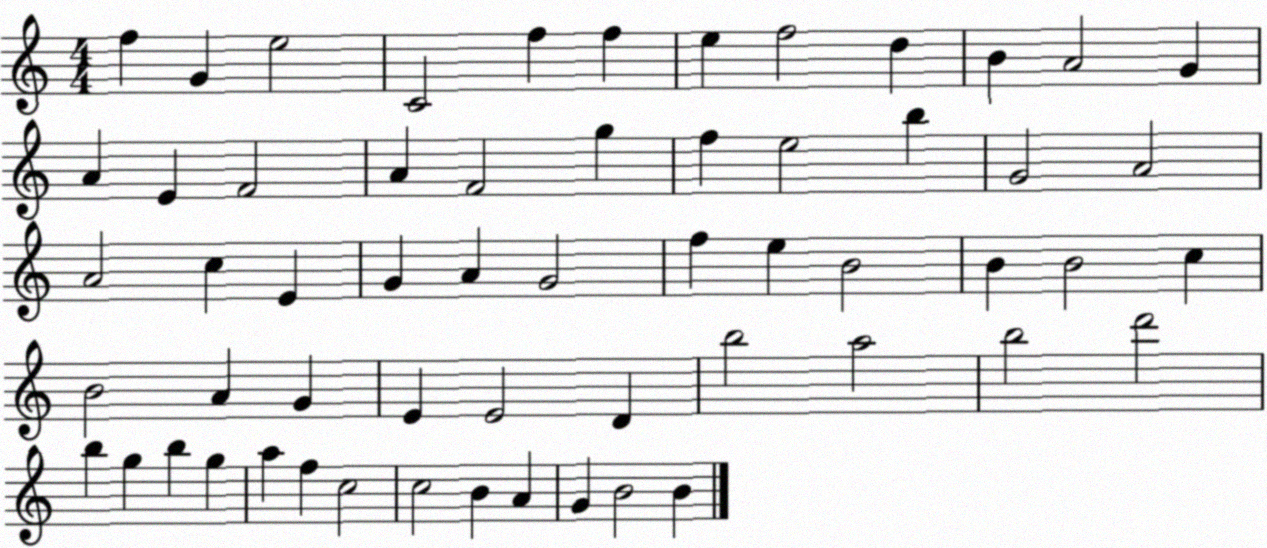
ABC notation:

X:1
T:
M:4/4
L:1/8
K:C
f2 G2 e4 | C4 f2 f2 | e2 f4 d2 | B2 A4 G2 |
A2 E2 F4 | A2 F4 g2 | f2 e4 b2 | G4 A4 |
A4 c2 E2 | G2 A2 G4 | f2 e2 B4 | B2 B4 c2 |
B4 A2 G2 | E2 E4 D2 | b4 a4 | b4 d'4 |
b2 g2 b2 g2 | a2 f2 c4 | c4 B2 A2 | G2 B4 B2 |]